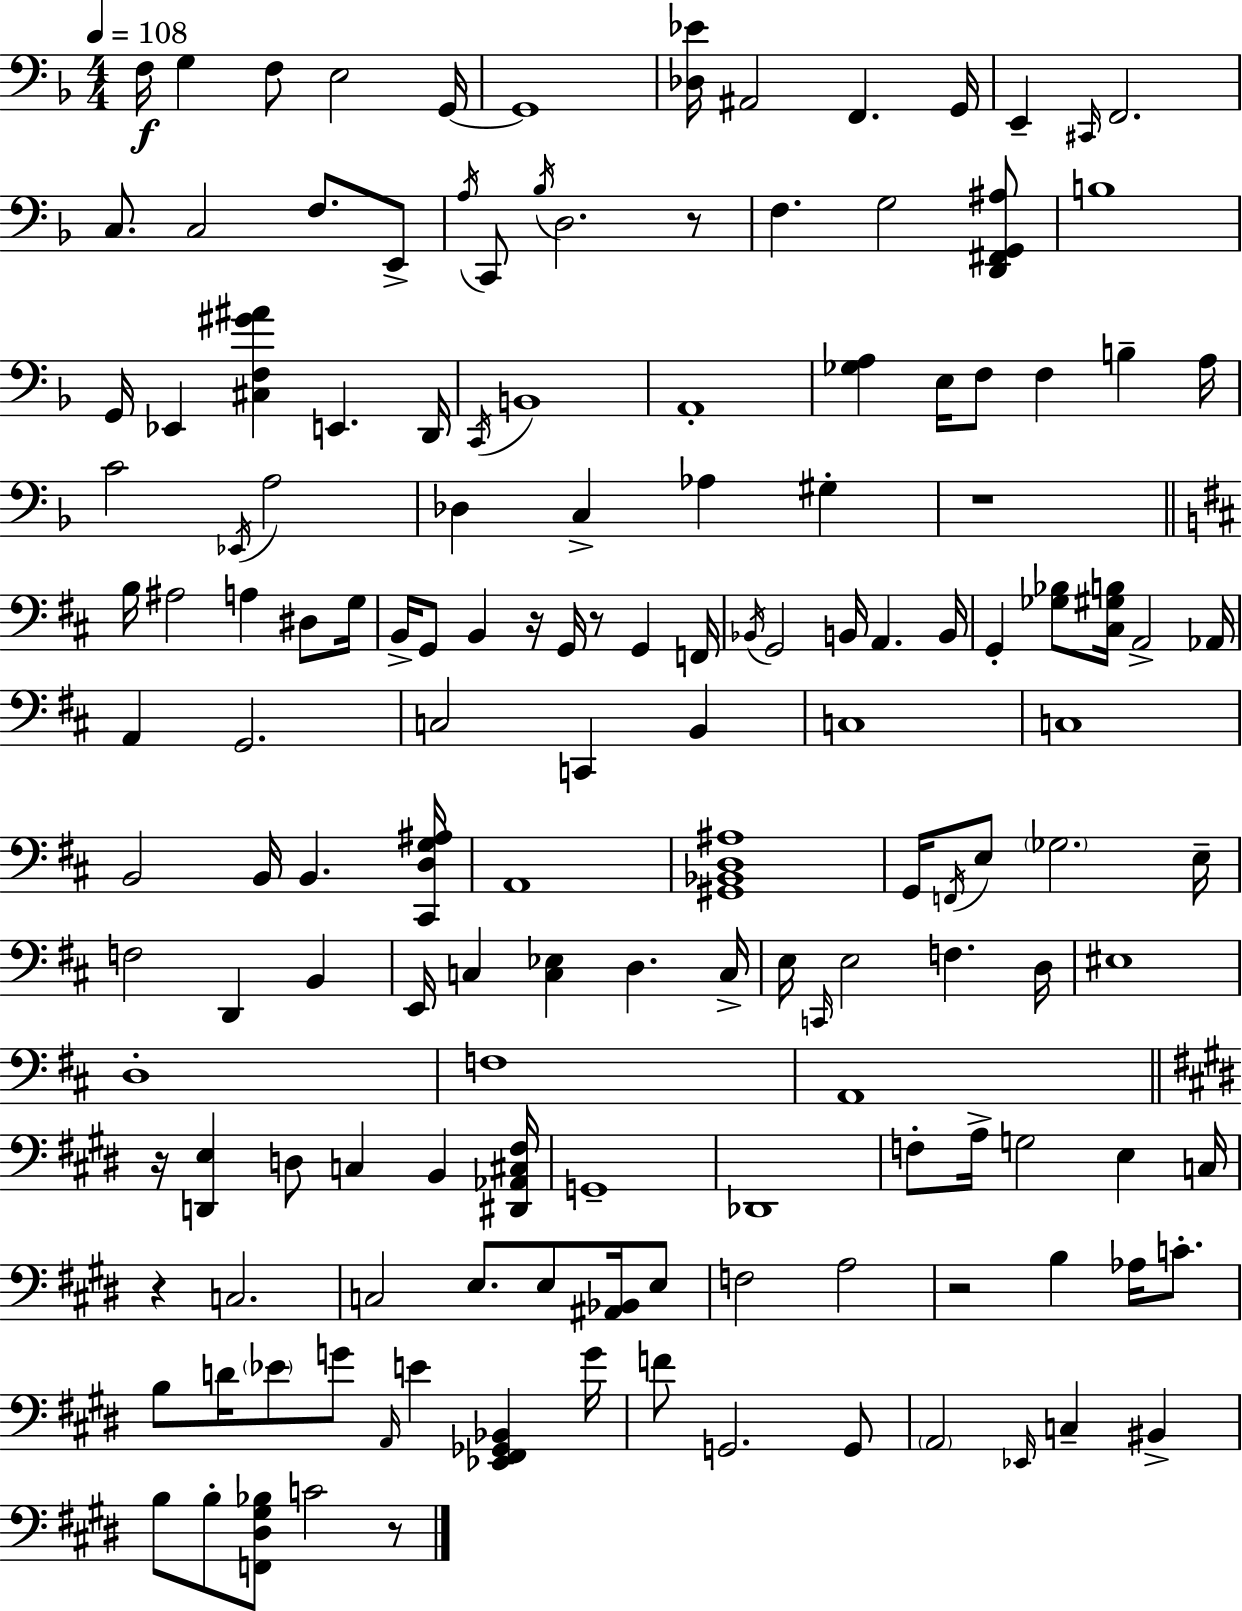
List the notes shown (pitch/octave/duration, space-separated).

F3/s G3/q F3/e E3/h G2/s G2/w [Db3,Eb4]/s A#2/h F2/q. G2/s E2/q {C#2/s} F2/h. C3/e. C3/h F3/e. E2/e {A3/s} C2/e {Bb3/s} D3/h. R/e F3/q. G3/h [D2,F#2,G2,A#3]/e B3/w G2/s Eb2/q [C#3,F3,G#4,A#4]/q E2/q. D2/s {C2/s} B2/w A2/w [Gb3,A3]/q E3/s F3/e F3/q B3/q A3/s C4/h {Eb2/s} A3/h Db3/q C3/q Ab3/q G#3/q R/w B3/s A#3/h A3/q D#3/e G3/s B2/s G2/e B2/q R/s G2/s R/e G2/q F2/s {Bb2/s} G2/h B2/s A2/q. B2/s G2/q [Gb3,Bb3]/e [C#3,G#3,B3]/s A2/h Ab2/s A2/q G2/h. C3/h C2/q B2/q C3/w C3/w B2/h B2/s B2/q. [C#2,D3,G3,A#3]/s A2/w [G#2,Bb2,D3,A#3]/w G2/s {F2/s} E3/e Gb3/h. E3/s F3/h D2/q B2/q E2/s C3/q [C3,Eb3]/q D3/q. C3/s E3/s {C2/s} E3/h F3/q. D3/s E#3/w D3/w F3/w A2/w R/s [D2,E3]/q D3/e C3/q B2/q [D#2,Ab2,C#3,F#3]/s G2/w Db2/w F3/e A3/s G3/h E3/q C3/s R/q C3/h. C3/h E3/e. E3/e [A#2,Bb2]/s E3/e F3/h A3/h R/h B3/q Ab3/s C4/e. B3/e D4/s Eb4/e G4/e {A2/s} E4/q [Eb2,F#2,Gb2,Bb2]/q G4/s F4/e G2/h. G2/e A2/h {Eb2/s} C3/q B#2/q B3/e B3/e [F2,D#3,G#3,Bb3]/e C4/h R/e